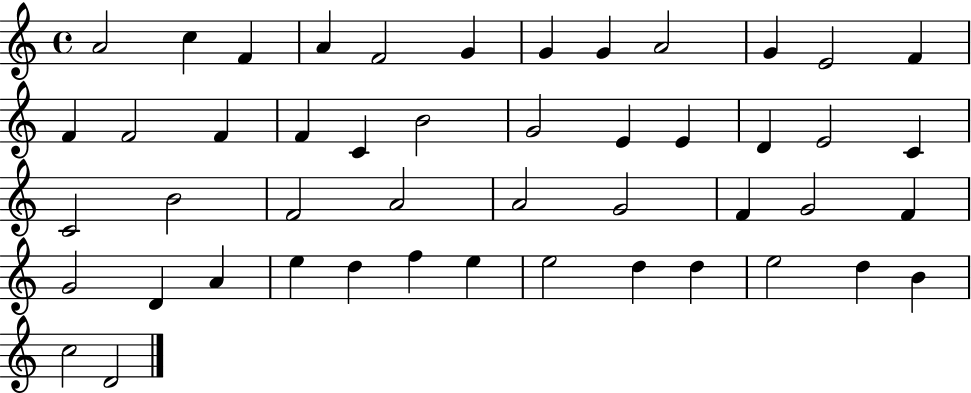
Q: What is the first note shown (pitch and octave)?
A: A4